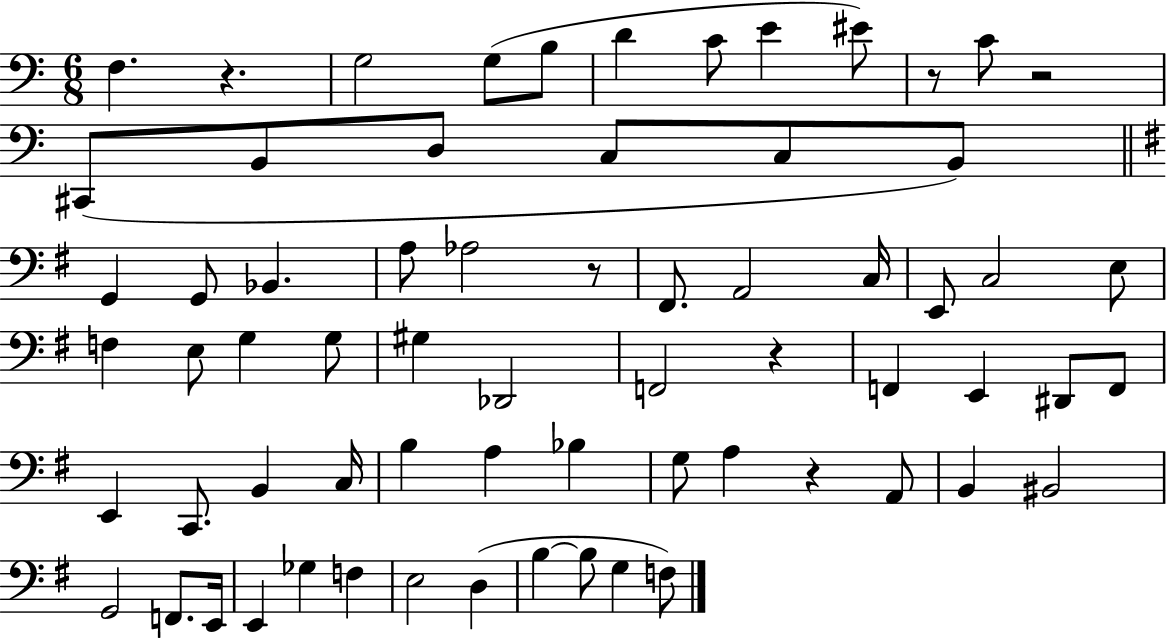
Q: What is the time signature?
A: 6/8